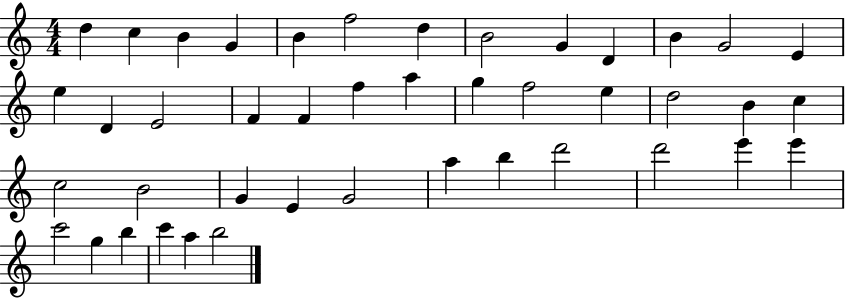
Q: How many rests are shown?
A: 0